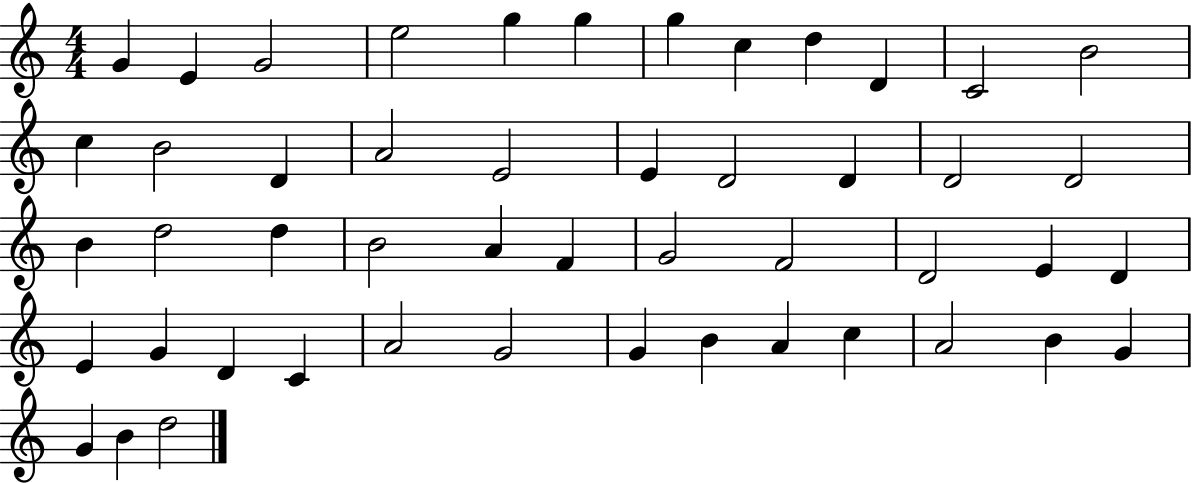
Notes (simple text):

G4/q E4/q G4/h E5/h G5/q G5/q G5/q C5/q D5/q D4/q C4/h B4/h C5/q B4/h D4/q A4/h E4/h E4/q D4/h D4/q D4/h D4/h B4/q D5/h D5/q B4/h A4/q F4/q G4/h F4/h D4/h E4/q D4/q E4/q G4/q D4/q C4/q A4/h G4/h G4/q B4/q A4/q C5/q A4/h B4/q G4/q G4/q B4/q D5/h